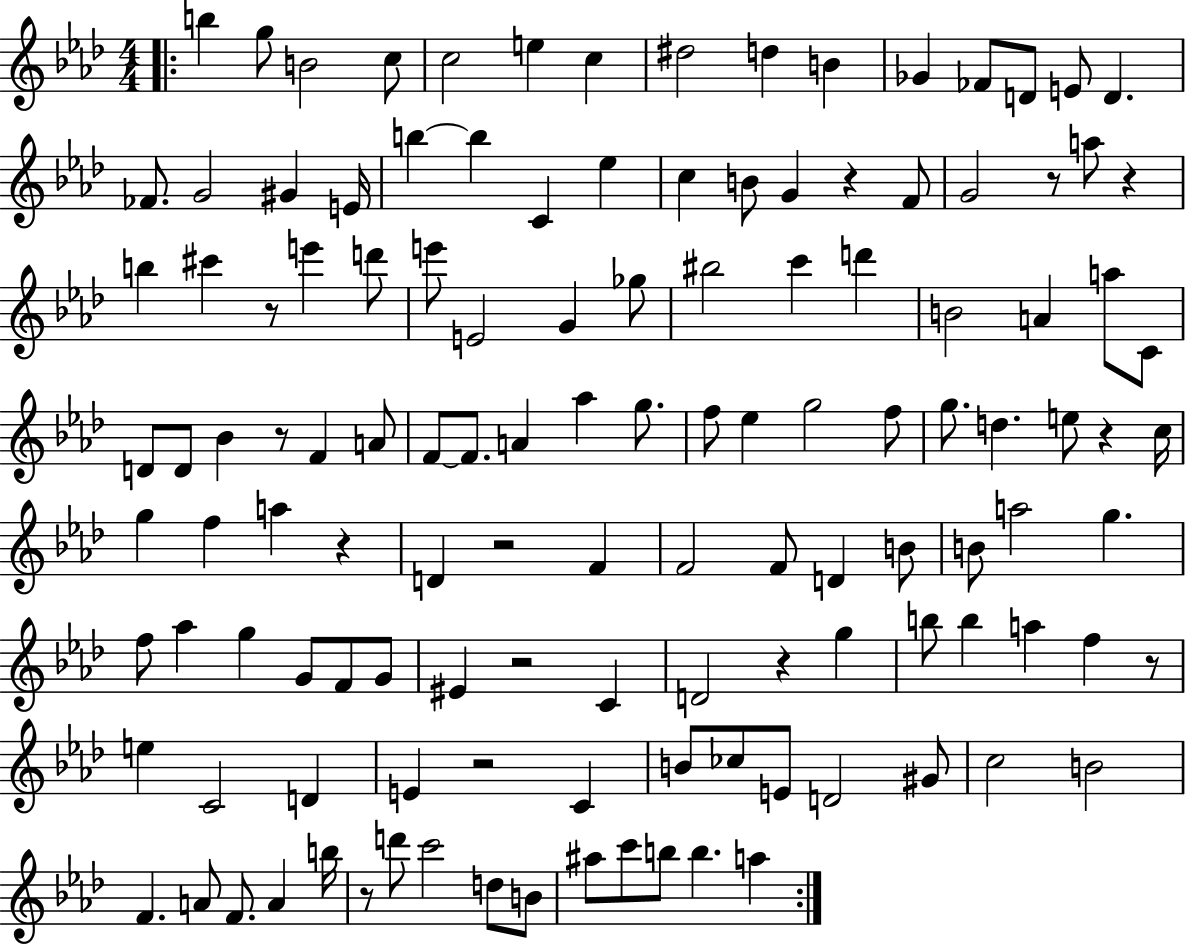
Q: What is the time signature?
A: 4/4